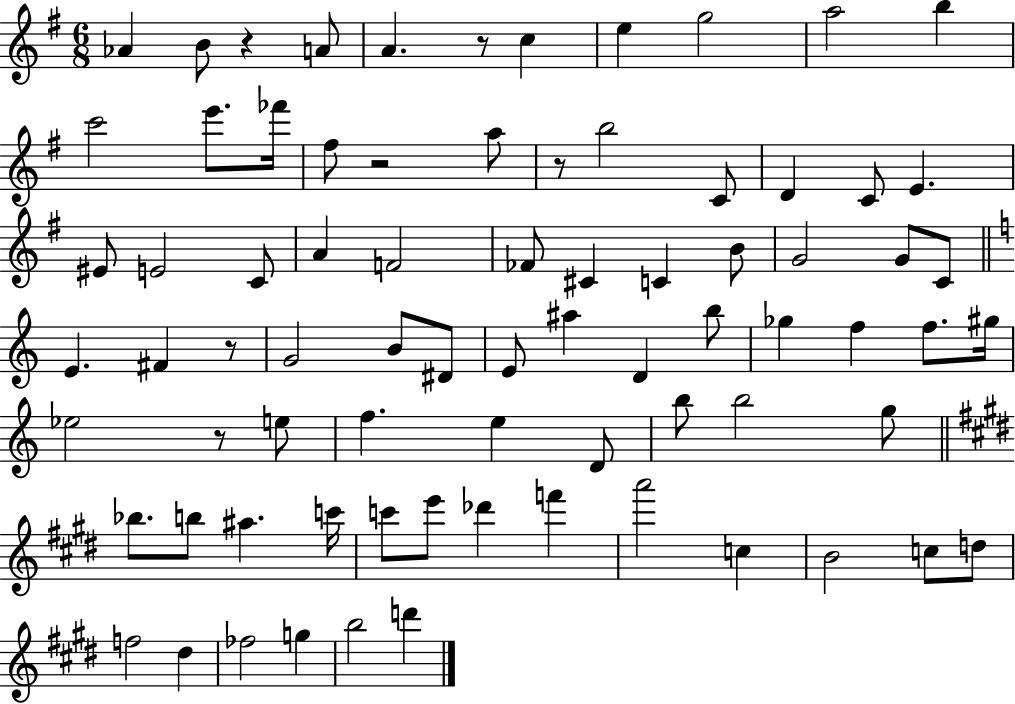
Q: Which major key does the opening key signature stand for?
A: G major